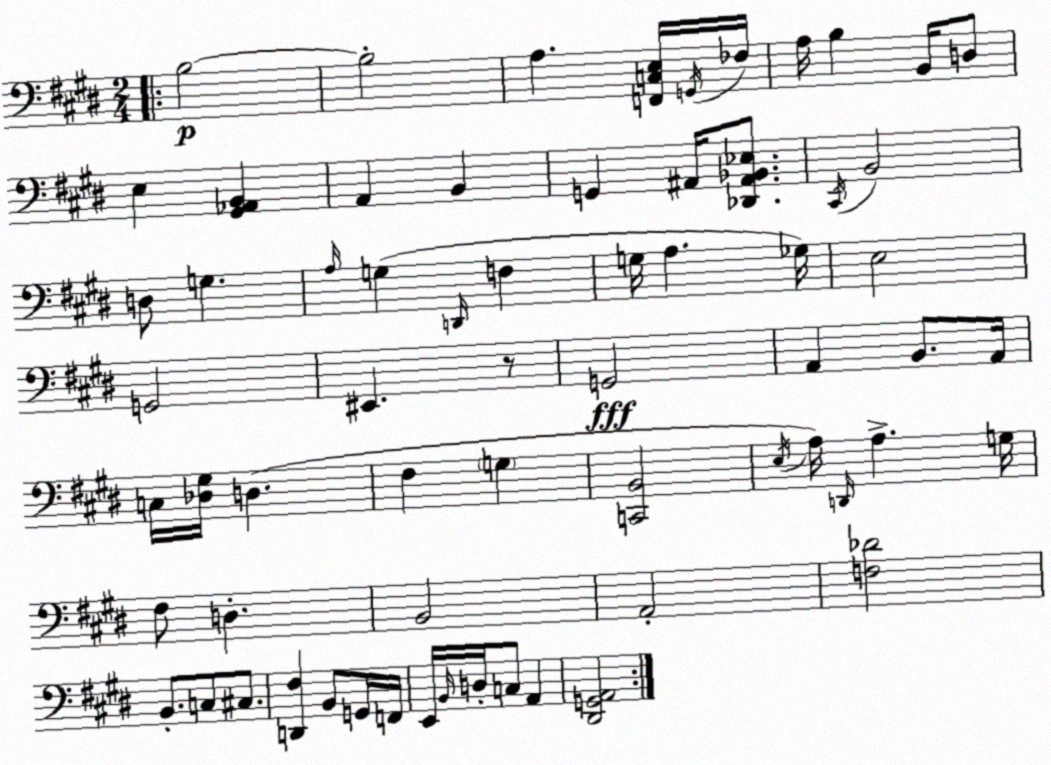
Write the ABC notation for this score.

X:1
T:
M:2/4
L:1/8
K:E clef=bass
|: !p!B,4- | .B,4 | A,3 [=F,,=C,E,]/2 {/=G,,/2} _F,/2 | A,/2 B,2 B,,/2 =D, |
E,2 [G,,_A,,B,,]2 | A,,2 B,,2 | =G,,2 ^A,,/2 [_D,,^A,,_B,,_E,]3/2 | {/C,,/2} B,,4 |
=D, =G,3 | {A,/2} (=G,2 {=D,,/2} =F,2 | =G,/2 A,3 _G,/2) | E,4 |
=G,,4 | ^E,,3 z | !fff!=G,,4 | A,,2 B,,3/2 A,,/2 |
=C,/2 [_D,G,]/2 (=D,3 | F,2 =G,2 | [=C,,B,,]4 | {/E,/2} A,/2) {=D,,/2} !accent!A,3 =G,/2 |
F, .=D,3 | B,,4 | .A,,4 | [=F,_D]4 |
.B,,3/2 =C, ^C,3/2 | [=D,,F,]2 B,, =G,,/2 =F,,/2 | E,,/2 {B,,/2} .=D,/2 =C, A,,2 | [D,,=G,,A,,]4 :|